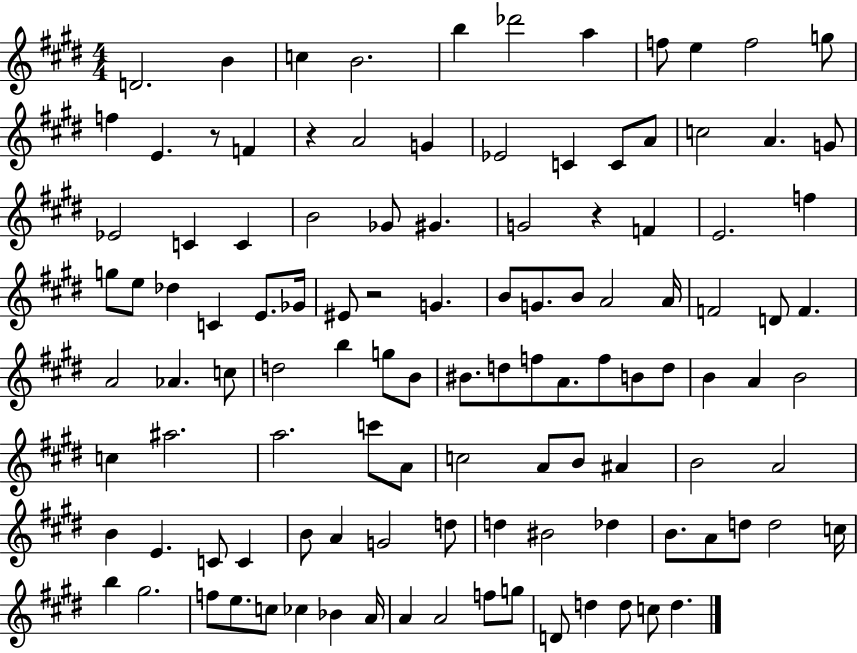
D4/h. B4/q C5/q B4/h. B5/q Db6/h A5/q F5/e E5/q F5/h G5/e F5/q E4/q. R/e F4/q R/q A4/h G4/q Eb4/h C4/q C4/e A4/e C5/h A4/q. G4/e Eb4/h C4/q C4/q B4/h Gb4/e G#4/q. G4/h R/q F4/q E4/h. F5/q G5/e E5/e Db5/q C4/q E4/e. Gb4/s E#4/e R/h G4/q. B4/e G4/e. B4/e A4/h A4/s F4/h D4/e F4/q. A4/h Ab4/q. C5/e D5/h B5/q G5/e B4/e B#4/e. D5/e F5/e A4/e. F5/e B4/e D5/e B4/q A4/q B4/h C5/q A#5/h. A5/h. C6/e A4/e C5/h A4/e B4/e A#4/q B4/h A4/h B4/q E4/q. C4/e C4/q B4/e A4/q G4/h D5/e D5/q B#4/h Db5/q B4/e. A4/e D5/e D5/h C5/s B5/q G#5/h. F5/e E5/e. C5/e Cb5/q Bb4/q A4/s A4/q A4/h F5/e G5/e D4/e D5/q D5/e C5/e D5/q.